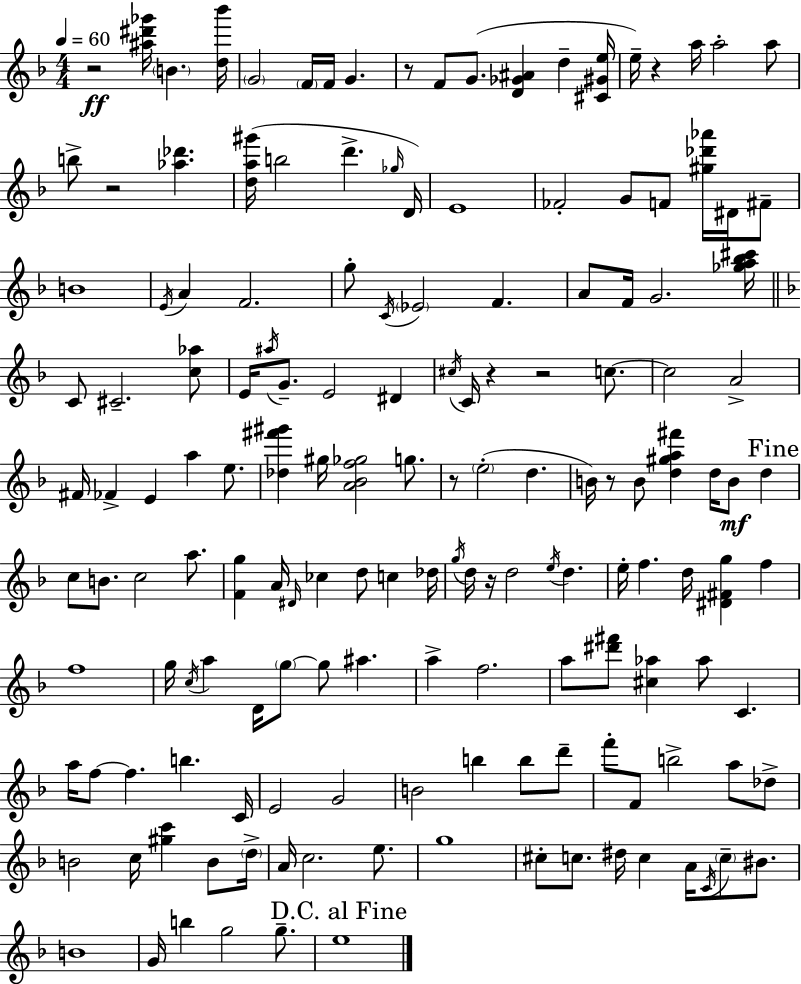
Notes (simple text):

R/h [A#5,D#6,Gb6]/s B4/q. [D5,Bb6]/s G4/h F4/s F4/s G4/q. R/e F4/e G4/e. [D4,Gb4,A#4]/q D5/q [C#4,G#4,E5]/s E5/s R/q A5/s A5/h A5/e B5/e R/h [Ab5,Db6]/q. [D5,A5,G#6]/s B5/h D6/q. {Gb5/s} D4/s E4/w Fb4/h G4/e F4/e [G#5,Db6,Ab6]/s D#4/s F#4/e B4/w {E4/s} A4/q F4/h. G5/e {C4/s} Eb4/h F4/q. A4/e F4/s G4/h. [Gb5,A5,Bb5,C#6]/s C4/e C#4/h. [C5,Ab5]/e E4/s {A#5/s} G4/e. E4/h D#4/q {C#5/s} C4/s R/q R/h C5/e. C5/h A4/h F#4/s Fb4/q E4/q A5/q E5/e. [Db5,F#6,G#6]/q G#5/s [A4,Bb4,F5,Gb5]/h G5/e. R/e E5/h D5/q. B4/s R/e B4/e [D5,G#5,A5,F#6]/q D5/s B4/e D5/q C5/e B4/e. C5/h A5/e. [F4,G5]/q A4/s {D#4/s} Cb5/q D5/e C5/q Db5/s {G5/s} D5/s R/s D5/h {E5/s} D5/q. E5/s F5/q. D5/s [D#4,F#4,G5]/q F5/q F5/w G5/s {C5/s} A5/q D4/s G5/e G5/e A#5/q. A5/q F5/h. A5/e [D#6,F#6]/e [C#5,Ab5]/q Ab5/e C4/q. A5/s F5/e F5/q. B5/q. C4/s E4/h G4/h B4/h B5/q B5/e D6/e F6/e F4/e B5/h A5/e Db5/e B4/h C5/s [G#5,C6]/q B4/e D5/s A4/s C5/h. E5/e. G5/w C#5/e C5/e. D#5/s C5/q A4/s {C4/s} C5/e B#4/e. B4/w G4/s B5/q G5/h G5/e. E5/w